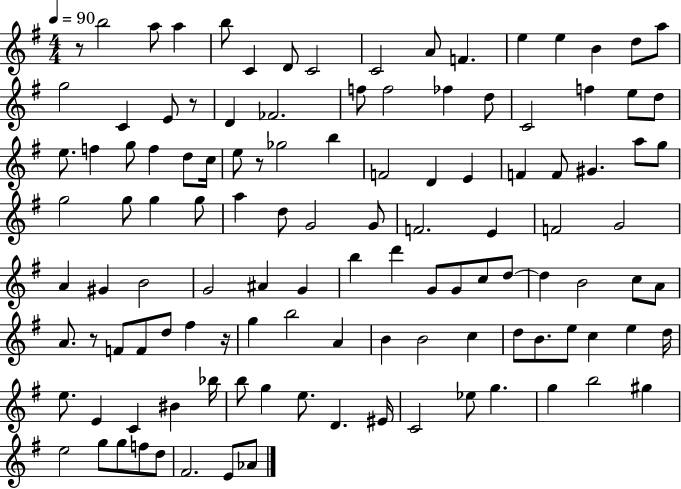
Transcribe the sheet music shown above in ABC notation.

X:1
T:
M:4/4
L:1/8
Q:1/4=90
K:G
z b4 a a2 | b C2 D C4 | C4 A =F3 | e2 e2 B2 d a |
g4 C2 E z | D2 _F6 | =f =f4 _f2 d | C4 =f2 e d |
e3/2 =f2 g =f2 d c/2 | e z _g4 b2 | =F4 D2 E2 | =F2 =F ^G3 a =g |
g4 g g2 g | a2 d G4 G | =F6 E2 | =F4 G4 |
A2 ^G2 B4 | G4 ^A2 G2 | b2 d'2 G G c d- | d2 B4 c A |
A3/2 z =F =F d ^f2 z/2 | g2 b4 A2 | B2 B4 c2 | d B3/2 e c2 e2 d/2 |
e3/2 E2 C2 ^B2 _b/2 | b g2 e3/2 D3 ^E/2 | C4 _e g3 | g2 b4 ^g2 |
e4 g g =f d | F6 E _A |]